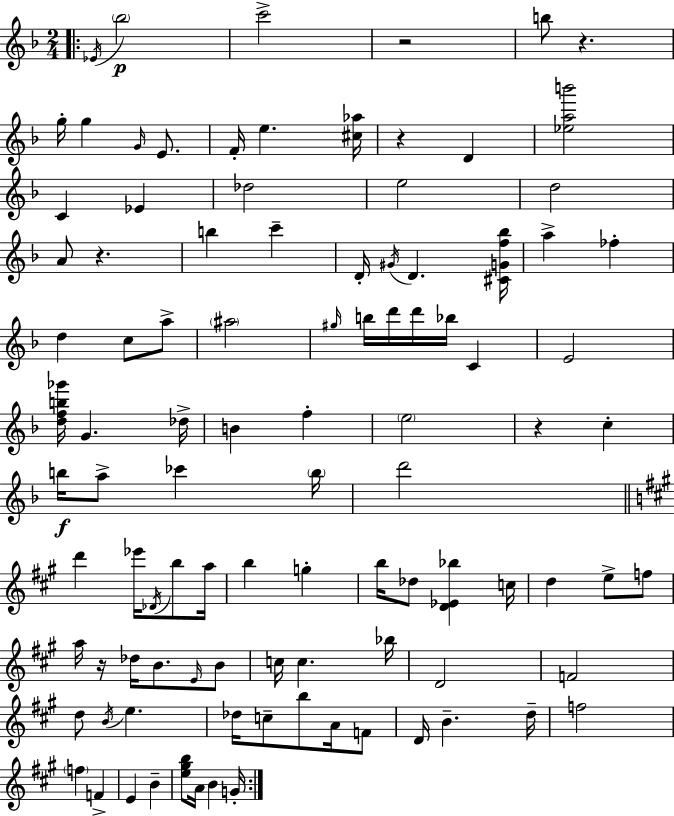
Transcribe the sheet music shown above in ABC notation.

X:1
T:
M:2/4
L:1/8
K:Dm
|: {/_E/2} !p!b4 | !accent!c'4 | z4 | =b z3 |
.g/2 g2 {G/2} E3/2 | .F/2 e3 [^c_a]/2 | z2 D2 | [_ea=b']4 |
C2 _E2 | _d4 | e4 | d4 |
A z3 | =b2 !tenuto!c'2 | .D/2 {/^G/2} D3 [^C=Gfb]/2 | !accent!a2 ._f2 |
d2 c !accent!a | ^a4 | {^g/2} =b/2 d'/2 d'/2 _b/2 C2 | E4 |
[df=b_g']/2 =G3 !accent!_d/2 | =B2 .f2 | e4 | z2 .c2 |
!f!=b/2 !accent!a _c'2 =b/2 | d'4 ||
K:A
d'2 _e'/2 {/_D/2} b a/2 | b2 .=g2 | b/2 _d [=D_E_b]2 =c/2 | d2 !accent!e =f |
a/2 z/2 _d/2 B3/2 {E/2} B | =c/2 =c3 _b/2 | D4 | =F4 |
d {/B/2} e3 | _d/2 !tenuto!=c b A/2 =F | D/2 !tenuto!B3 !tenuto!d/2 | =f4 |
=f2 !accent!=F2 | E2 !tenuto!B2 | [egb] A/2 B2 .=G/2 :|